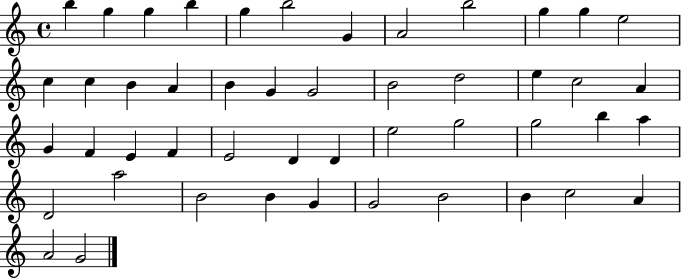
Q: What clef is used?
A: treble